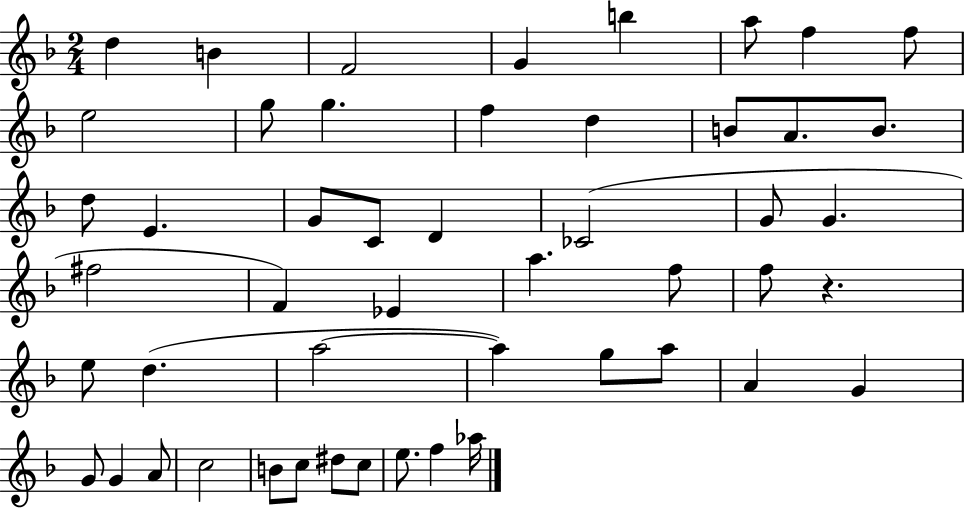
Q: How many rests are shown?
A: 1